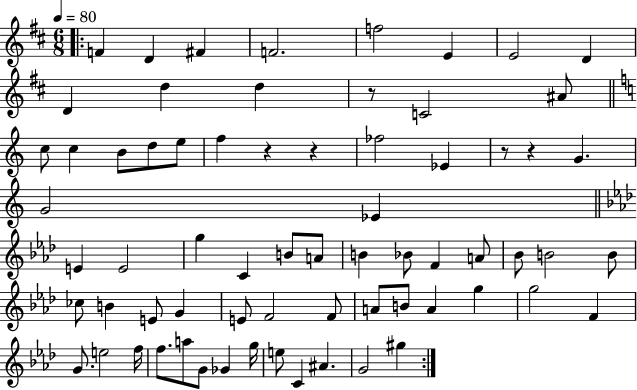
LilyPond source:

{
  \clef treble
  \numericTimeSignature
  \time 6/8
  \key d \major
  \tempo 4 = 80
  \repeat volta 2 { \bar ".|:" f'4 d'4 fis'4 | f'2. | f''2 e'4 | e'2 d'4 | \break d'4 d''4 d''4 | r8 c'2 ais'8 | \bar "||" \break \key a \minor c''8 c''4 b'8 d''8 e''8 | f''4 r4 r4 | fes''2 ees'4 | r8 r4 g'4. | \break g'2 ees'4 | \bar "||" \break \key f \minor e'4 e'2 | g''4 c'4 b'8 a'8 | b'4 bes'8 f'4 a'8 | bes'8 b'2 b'8 | \break ces''8 b'4 e'8 g'4 | e'8 f'2 f'8 | a'8 b'8 a'4 g''4 | g''2 f'4 | \break g'8. e''2 f''16 | f''8. a''8 g'8 ges'4 g''16 | e''8 c'4 ais'4. | g'2 gis''4 | \break }
}